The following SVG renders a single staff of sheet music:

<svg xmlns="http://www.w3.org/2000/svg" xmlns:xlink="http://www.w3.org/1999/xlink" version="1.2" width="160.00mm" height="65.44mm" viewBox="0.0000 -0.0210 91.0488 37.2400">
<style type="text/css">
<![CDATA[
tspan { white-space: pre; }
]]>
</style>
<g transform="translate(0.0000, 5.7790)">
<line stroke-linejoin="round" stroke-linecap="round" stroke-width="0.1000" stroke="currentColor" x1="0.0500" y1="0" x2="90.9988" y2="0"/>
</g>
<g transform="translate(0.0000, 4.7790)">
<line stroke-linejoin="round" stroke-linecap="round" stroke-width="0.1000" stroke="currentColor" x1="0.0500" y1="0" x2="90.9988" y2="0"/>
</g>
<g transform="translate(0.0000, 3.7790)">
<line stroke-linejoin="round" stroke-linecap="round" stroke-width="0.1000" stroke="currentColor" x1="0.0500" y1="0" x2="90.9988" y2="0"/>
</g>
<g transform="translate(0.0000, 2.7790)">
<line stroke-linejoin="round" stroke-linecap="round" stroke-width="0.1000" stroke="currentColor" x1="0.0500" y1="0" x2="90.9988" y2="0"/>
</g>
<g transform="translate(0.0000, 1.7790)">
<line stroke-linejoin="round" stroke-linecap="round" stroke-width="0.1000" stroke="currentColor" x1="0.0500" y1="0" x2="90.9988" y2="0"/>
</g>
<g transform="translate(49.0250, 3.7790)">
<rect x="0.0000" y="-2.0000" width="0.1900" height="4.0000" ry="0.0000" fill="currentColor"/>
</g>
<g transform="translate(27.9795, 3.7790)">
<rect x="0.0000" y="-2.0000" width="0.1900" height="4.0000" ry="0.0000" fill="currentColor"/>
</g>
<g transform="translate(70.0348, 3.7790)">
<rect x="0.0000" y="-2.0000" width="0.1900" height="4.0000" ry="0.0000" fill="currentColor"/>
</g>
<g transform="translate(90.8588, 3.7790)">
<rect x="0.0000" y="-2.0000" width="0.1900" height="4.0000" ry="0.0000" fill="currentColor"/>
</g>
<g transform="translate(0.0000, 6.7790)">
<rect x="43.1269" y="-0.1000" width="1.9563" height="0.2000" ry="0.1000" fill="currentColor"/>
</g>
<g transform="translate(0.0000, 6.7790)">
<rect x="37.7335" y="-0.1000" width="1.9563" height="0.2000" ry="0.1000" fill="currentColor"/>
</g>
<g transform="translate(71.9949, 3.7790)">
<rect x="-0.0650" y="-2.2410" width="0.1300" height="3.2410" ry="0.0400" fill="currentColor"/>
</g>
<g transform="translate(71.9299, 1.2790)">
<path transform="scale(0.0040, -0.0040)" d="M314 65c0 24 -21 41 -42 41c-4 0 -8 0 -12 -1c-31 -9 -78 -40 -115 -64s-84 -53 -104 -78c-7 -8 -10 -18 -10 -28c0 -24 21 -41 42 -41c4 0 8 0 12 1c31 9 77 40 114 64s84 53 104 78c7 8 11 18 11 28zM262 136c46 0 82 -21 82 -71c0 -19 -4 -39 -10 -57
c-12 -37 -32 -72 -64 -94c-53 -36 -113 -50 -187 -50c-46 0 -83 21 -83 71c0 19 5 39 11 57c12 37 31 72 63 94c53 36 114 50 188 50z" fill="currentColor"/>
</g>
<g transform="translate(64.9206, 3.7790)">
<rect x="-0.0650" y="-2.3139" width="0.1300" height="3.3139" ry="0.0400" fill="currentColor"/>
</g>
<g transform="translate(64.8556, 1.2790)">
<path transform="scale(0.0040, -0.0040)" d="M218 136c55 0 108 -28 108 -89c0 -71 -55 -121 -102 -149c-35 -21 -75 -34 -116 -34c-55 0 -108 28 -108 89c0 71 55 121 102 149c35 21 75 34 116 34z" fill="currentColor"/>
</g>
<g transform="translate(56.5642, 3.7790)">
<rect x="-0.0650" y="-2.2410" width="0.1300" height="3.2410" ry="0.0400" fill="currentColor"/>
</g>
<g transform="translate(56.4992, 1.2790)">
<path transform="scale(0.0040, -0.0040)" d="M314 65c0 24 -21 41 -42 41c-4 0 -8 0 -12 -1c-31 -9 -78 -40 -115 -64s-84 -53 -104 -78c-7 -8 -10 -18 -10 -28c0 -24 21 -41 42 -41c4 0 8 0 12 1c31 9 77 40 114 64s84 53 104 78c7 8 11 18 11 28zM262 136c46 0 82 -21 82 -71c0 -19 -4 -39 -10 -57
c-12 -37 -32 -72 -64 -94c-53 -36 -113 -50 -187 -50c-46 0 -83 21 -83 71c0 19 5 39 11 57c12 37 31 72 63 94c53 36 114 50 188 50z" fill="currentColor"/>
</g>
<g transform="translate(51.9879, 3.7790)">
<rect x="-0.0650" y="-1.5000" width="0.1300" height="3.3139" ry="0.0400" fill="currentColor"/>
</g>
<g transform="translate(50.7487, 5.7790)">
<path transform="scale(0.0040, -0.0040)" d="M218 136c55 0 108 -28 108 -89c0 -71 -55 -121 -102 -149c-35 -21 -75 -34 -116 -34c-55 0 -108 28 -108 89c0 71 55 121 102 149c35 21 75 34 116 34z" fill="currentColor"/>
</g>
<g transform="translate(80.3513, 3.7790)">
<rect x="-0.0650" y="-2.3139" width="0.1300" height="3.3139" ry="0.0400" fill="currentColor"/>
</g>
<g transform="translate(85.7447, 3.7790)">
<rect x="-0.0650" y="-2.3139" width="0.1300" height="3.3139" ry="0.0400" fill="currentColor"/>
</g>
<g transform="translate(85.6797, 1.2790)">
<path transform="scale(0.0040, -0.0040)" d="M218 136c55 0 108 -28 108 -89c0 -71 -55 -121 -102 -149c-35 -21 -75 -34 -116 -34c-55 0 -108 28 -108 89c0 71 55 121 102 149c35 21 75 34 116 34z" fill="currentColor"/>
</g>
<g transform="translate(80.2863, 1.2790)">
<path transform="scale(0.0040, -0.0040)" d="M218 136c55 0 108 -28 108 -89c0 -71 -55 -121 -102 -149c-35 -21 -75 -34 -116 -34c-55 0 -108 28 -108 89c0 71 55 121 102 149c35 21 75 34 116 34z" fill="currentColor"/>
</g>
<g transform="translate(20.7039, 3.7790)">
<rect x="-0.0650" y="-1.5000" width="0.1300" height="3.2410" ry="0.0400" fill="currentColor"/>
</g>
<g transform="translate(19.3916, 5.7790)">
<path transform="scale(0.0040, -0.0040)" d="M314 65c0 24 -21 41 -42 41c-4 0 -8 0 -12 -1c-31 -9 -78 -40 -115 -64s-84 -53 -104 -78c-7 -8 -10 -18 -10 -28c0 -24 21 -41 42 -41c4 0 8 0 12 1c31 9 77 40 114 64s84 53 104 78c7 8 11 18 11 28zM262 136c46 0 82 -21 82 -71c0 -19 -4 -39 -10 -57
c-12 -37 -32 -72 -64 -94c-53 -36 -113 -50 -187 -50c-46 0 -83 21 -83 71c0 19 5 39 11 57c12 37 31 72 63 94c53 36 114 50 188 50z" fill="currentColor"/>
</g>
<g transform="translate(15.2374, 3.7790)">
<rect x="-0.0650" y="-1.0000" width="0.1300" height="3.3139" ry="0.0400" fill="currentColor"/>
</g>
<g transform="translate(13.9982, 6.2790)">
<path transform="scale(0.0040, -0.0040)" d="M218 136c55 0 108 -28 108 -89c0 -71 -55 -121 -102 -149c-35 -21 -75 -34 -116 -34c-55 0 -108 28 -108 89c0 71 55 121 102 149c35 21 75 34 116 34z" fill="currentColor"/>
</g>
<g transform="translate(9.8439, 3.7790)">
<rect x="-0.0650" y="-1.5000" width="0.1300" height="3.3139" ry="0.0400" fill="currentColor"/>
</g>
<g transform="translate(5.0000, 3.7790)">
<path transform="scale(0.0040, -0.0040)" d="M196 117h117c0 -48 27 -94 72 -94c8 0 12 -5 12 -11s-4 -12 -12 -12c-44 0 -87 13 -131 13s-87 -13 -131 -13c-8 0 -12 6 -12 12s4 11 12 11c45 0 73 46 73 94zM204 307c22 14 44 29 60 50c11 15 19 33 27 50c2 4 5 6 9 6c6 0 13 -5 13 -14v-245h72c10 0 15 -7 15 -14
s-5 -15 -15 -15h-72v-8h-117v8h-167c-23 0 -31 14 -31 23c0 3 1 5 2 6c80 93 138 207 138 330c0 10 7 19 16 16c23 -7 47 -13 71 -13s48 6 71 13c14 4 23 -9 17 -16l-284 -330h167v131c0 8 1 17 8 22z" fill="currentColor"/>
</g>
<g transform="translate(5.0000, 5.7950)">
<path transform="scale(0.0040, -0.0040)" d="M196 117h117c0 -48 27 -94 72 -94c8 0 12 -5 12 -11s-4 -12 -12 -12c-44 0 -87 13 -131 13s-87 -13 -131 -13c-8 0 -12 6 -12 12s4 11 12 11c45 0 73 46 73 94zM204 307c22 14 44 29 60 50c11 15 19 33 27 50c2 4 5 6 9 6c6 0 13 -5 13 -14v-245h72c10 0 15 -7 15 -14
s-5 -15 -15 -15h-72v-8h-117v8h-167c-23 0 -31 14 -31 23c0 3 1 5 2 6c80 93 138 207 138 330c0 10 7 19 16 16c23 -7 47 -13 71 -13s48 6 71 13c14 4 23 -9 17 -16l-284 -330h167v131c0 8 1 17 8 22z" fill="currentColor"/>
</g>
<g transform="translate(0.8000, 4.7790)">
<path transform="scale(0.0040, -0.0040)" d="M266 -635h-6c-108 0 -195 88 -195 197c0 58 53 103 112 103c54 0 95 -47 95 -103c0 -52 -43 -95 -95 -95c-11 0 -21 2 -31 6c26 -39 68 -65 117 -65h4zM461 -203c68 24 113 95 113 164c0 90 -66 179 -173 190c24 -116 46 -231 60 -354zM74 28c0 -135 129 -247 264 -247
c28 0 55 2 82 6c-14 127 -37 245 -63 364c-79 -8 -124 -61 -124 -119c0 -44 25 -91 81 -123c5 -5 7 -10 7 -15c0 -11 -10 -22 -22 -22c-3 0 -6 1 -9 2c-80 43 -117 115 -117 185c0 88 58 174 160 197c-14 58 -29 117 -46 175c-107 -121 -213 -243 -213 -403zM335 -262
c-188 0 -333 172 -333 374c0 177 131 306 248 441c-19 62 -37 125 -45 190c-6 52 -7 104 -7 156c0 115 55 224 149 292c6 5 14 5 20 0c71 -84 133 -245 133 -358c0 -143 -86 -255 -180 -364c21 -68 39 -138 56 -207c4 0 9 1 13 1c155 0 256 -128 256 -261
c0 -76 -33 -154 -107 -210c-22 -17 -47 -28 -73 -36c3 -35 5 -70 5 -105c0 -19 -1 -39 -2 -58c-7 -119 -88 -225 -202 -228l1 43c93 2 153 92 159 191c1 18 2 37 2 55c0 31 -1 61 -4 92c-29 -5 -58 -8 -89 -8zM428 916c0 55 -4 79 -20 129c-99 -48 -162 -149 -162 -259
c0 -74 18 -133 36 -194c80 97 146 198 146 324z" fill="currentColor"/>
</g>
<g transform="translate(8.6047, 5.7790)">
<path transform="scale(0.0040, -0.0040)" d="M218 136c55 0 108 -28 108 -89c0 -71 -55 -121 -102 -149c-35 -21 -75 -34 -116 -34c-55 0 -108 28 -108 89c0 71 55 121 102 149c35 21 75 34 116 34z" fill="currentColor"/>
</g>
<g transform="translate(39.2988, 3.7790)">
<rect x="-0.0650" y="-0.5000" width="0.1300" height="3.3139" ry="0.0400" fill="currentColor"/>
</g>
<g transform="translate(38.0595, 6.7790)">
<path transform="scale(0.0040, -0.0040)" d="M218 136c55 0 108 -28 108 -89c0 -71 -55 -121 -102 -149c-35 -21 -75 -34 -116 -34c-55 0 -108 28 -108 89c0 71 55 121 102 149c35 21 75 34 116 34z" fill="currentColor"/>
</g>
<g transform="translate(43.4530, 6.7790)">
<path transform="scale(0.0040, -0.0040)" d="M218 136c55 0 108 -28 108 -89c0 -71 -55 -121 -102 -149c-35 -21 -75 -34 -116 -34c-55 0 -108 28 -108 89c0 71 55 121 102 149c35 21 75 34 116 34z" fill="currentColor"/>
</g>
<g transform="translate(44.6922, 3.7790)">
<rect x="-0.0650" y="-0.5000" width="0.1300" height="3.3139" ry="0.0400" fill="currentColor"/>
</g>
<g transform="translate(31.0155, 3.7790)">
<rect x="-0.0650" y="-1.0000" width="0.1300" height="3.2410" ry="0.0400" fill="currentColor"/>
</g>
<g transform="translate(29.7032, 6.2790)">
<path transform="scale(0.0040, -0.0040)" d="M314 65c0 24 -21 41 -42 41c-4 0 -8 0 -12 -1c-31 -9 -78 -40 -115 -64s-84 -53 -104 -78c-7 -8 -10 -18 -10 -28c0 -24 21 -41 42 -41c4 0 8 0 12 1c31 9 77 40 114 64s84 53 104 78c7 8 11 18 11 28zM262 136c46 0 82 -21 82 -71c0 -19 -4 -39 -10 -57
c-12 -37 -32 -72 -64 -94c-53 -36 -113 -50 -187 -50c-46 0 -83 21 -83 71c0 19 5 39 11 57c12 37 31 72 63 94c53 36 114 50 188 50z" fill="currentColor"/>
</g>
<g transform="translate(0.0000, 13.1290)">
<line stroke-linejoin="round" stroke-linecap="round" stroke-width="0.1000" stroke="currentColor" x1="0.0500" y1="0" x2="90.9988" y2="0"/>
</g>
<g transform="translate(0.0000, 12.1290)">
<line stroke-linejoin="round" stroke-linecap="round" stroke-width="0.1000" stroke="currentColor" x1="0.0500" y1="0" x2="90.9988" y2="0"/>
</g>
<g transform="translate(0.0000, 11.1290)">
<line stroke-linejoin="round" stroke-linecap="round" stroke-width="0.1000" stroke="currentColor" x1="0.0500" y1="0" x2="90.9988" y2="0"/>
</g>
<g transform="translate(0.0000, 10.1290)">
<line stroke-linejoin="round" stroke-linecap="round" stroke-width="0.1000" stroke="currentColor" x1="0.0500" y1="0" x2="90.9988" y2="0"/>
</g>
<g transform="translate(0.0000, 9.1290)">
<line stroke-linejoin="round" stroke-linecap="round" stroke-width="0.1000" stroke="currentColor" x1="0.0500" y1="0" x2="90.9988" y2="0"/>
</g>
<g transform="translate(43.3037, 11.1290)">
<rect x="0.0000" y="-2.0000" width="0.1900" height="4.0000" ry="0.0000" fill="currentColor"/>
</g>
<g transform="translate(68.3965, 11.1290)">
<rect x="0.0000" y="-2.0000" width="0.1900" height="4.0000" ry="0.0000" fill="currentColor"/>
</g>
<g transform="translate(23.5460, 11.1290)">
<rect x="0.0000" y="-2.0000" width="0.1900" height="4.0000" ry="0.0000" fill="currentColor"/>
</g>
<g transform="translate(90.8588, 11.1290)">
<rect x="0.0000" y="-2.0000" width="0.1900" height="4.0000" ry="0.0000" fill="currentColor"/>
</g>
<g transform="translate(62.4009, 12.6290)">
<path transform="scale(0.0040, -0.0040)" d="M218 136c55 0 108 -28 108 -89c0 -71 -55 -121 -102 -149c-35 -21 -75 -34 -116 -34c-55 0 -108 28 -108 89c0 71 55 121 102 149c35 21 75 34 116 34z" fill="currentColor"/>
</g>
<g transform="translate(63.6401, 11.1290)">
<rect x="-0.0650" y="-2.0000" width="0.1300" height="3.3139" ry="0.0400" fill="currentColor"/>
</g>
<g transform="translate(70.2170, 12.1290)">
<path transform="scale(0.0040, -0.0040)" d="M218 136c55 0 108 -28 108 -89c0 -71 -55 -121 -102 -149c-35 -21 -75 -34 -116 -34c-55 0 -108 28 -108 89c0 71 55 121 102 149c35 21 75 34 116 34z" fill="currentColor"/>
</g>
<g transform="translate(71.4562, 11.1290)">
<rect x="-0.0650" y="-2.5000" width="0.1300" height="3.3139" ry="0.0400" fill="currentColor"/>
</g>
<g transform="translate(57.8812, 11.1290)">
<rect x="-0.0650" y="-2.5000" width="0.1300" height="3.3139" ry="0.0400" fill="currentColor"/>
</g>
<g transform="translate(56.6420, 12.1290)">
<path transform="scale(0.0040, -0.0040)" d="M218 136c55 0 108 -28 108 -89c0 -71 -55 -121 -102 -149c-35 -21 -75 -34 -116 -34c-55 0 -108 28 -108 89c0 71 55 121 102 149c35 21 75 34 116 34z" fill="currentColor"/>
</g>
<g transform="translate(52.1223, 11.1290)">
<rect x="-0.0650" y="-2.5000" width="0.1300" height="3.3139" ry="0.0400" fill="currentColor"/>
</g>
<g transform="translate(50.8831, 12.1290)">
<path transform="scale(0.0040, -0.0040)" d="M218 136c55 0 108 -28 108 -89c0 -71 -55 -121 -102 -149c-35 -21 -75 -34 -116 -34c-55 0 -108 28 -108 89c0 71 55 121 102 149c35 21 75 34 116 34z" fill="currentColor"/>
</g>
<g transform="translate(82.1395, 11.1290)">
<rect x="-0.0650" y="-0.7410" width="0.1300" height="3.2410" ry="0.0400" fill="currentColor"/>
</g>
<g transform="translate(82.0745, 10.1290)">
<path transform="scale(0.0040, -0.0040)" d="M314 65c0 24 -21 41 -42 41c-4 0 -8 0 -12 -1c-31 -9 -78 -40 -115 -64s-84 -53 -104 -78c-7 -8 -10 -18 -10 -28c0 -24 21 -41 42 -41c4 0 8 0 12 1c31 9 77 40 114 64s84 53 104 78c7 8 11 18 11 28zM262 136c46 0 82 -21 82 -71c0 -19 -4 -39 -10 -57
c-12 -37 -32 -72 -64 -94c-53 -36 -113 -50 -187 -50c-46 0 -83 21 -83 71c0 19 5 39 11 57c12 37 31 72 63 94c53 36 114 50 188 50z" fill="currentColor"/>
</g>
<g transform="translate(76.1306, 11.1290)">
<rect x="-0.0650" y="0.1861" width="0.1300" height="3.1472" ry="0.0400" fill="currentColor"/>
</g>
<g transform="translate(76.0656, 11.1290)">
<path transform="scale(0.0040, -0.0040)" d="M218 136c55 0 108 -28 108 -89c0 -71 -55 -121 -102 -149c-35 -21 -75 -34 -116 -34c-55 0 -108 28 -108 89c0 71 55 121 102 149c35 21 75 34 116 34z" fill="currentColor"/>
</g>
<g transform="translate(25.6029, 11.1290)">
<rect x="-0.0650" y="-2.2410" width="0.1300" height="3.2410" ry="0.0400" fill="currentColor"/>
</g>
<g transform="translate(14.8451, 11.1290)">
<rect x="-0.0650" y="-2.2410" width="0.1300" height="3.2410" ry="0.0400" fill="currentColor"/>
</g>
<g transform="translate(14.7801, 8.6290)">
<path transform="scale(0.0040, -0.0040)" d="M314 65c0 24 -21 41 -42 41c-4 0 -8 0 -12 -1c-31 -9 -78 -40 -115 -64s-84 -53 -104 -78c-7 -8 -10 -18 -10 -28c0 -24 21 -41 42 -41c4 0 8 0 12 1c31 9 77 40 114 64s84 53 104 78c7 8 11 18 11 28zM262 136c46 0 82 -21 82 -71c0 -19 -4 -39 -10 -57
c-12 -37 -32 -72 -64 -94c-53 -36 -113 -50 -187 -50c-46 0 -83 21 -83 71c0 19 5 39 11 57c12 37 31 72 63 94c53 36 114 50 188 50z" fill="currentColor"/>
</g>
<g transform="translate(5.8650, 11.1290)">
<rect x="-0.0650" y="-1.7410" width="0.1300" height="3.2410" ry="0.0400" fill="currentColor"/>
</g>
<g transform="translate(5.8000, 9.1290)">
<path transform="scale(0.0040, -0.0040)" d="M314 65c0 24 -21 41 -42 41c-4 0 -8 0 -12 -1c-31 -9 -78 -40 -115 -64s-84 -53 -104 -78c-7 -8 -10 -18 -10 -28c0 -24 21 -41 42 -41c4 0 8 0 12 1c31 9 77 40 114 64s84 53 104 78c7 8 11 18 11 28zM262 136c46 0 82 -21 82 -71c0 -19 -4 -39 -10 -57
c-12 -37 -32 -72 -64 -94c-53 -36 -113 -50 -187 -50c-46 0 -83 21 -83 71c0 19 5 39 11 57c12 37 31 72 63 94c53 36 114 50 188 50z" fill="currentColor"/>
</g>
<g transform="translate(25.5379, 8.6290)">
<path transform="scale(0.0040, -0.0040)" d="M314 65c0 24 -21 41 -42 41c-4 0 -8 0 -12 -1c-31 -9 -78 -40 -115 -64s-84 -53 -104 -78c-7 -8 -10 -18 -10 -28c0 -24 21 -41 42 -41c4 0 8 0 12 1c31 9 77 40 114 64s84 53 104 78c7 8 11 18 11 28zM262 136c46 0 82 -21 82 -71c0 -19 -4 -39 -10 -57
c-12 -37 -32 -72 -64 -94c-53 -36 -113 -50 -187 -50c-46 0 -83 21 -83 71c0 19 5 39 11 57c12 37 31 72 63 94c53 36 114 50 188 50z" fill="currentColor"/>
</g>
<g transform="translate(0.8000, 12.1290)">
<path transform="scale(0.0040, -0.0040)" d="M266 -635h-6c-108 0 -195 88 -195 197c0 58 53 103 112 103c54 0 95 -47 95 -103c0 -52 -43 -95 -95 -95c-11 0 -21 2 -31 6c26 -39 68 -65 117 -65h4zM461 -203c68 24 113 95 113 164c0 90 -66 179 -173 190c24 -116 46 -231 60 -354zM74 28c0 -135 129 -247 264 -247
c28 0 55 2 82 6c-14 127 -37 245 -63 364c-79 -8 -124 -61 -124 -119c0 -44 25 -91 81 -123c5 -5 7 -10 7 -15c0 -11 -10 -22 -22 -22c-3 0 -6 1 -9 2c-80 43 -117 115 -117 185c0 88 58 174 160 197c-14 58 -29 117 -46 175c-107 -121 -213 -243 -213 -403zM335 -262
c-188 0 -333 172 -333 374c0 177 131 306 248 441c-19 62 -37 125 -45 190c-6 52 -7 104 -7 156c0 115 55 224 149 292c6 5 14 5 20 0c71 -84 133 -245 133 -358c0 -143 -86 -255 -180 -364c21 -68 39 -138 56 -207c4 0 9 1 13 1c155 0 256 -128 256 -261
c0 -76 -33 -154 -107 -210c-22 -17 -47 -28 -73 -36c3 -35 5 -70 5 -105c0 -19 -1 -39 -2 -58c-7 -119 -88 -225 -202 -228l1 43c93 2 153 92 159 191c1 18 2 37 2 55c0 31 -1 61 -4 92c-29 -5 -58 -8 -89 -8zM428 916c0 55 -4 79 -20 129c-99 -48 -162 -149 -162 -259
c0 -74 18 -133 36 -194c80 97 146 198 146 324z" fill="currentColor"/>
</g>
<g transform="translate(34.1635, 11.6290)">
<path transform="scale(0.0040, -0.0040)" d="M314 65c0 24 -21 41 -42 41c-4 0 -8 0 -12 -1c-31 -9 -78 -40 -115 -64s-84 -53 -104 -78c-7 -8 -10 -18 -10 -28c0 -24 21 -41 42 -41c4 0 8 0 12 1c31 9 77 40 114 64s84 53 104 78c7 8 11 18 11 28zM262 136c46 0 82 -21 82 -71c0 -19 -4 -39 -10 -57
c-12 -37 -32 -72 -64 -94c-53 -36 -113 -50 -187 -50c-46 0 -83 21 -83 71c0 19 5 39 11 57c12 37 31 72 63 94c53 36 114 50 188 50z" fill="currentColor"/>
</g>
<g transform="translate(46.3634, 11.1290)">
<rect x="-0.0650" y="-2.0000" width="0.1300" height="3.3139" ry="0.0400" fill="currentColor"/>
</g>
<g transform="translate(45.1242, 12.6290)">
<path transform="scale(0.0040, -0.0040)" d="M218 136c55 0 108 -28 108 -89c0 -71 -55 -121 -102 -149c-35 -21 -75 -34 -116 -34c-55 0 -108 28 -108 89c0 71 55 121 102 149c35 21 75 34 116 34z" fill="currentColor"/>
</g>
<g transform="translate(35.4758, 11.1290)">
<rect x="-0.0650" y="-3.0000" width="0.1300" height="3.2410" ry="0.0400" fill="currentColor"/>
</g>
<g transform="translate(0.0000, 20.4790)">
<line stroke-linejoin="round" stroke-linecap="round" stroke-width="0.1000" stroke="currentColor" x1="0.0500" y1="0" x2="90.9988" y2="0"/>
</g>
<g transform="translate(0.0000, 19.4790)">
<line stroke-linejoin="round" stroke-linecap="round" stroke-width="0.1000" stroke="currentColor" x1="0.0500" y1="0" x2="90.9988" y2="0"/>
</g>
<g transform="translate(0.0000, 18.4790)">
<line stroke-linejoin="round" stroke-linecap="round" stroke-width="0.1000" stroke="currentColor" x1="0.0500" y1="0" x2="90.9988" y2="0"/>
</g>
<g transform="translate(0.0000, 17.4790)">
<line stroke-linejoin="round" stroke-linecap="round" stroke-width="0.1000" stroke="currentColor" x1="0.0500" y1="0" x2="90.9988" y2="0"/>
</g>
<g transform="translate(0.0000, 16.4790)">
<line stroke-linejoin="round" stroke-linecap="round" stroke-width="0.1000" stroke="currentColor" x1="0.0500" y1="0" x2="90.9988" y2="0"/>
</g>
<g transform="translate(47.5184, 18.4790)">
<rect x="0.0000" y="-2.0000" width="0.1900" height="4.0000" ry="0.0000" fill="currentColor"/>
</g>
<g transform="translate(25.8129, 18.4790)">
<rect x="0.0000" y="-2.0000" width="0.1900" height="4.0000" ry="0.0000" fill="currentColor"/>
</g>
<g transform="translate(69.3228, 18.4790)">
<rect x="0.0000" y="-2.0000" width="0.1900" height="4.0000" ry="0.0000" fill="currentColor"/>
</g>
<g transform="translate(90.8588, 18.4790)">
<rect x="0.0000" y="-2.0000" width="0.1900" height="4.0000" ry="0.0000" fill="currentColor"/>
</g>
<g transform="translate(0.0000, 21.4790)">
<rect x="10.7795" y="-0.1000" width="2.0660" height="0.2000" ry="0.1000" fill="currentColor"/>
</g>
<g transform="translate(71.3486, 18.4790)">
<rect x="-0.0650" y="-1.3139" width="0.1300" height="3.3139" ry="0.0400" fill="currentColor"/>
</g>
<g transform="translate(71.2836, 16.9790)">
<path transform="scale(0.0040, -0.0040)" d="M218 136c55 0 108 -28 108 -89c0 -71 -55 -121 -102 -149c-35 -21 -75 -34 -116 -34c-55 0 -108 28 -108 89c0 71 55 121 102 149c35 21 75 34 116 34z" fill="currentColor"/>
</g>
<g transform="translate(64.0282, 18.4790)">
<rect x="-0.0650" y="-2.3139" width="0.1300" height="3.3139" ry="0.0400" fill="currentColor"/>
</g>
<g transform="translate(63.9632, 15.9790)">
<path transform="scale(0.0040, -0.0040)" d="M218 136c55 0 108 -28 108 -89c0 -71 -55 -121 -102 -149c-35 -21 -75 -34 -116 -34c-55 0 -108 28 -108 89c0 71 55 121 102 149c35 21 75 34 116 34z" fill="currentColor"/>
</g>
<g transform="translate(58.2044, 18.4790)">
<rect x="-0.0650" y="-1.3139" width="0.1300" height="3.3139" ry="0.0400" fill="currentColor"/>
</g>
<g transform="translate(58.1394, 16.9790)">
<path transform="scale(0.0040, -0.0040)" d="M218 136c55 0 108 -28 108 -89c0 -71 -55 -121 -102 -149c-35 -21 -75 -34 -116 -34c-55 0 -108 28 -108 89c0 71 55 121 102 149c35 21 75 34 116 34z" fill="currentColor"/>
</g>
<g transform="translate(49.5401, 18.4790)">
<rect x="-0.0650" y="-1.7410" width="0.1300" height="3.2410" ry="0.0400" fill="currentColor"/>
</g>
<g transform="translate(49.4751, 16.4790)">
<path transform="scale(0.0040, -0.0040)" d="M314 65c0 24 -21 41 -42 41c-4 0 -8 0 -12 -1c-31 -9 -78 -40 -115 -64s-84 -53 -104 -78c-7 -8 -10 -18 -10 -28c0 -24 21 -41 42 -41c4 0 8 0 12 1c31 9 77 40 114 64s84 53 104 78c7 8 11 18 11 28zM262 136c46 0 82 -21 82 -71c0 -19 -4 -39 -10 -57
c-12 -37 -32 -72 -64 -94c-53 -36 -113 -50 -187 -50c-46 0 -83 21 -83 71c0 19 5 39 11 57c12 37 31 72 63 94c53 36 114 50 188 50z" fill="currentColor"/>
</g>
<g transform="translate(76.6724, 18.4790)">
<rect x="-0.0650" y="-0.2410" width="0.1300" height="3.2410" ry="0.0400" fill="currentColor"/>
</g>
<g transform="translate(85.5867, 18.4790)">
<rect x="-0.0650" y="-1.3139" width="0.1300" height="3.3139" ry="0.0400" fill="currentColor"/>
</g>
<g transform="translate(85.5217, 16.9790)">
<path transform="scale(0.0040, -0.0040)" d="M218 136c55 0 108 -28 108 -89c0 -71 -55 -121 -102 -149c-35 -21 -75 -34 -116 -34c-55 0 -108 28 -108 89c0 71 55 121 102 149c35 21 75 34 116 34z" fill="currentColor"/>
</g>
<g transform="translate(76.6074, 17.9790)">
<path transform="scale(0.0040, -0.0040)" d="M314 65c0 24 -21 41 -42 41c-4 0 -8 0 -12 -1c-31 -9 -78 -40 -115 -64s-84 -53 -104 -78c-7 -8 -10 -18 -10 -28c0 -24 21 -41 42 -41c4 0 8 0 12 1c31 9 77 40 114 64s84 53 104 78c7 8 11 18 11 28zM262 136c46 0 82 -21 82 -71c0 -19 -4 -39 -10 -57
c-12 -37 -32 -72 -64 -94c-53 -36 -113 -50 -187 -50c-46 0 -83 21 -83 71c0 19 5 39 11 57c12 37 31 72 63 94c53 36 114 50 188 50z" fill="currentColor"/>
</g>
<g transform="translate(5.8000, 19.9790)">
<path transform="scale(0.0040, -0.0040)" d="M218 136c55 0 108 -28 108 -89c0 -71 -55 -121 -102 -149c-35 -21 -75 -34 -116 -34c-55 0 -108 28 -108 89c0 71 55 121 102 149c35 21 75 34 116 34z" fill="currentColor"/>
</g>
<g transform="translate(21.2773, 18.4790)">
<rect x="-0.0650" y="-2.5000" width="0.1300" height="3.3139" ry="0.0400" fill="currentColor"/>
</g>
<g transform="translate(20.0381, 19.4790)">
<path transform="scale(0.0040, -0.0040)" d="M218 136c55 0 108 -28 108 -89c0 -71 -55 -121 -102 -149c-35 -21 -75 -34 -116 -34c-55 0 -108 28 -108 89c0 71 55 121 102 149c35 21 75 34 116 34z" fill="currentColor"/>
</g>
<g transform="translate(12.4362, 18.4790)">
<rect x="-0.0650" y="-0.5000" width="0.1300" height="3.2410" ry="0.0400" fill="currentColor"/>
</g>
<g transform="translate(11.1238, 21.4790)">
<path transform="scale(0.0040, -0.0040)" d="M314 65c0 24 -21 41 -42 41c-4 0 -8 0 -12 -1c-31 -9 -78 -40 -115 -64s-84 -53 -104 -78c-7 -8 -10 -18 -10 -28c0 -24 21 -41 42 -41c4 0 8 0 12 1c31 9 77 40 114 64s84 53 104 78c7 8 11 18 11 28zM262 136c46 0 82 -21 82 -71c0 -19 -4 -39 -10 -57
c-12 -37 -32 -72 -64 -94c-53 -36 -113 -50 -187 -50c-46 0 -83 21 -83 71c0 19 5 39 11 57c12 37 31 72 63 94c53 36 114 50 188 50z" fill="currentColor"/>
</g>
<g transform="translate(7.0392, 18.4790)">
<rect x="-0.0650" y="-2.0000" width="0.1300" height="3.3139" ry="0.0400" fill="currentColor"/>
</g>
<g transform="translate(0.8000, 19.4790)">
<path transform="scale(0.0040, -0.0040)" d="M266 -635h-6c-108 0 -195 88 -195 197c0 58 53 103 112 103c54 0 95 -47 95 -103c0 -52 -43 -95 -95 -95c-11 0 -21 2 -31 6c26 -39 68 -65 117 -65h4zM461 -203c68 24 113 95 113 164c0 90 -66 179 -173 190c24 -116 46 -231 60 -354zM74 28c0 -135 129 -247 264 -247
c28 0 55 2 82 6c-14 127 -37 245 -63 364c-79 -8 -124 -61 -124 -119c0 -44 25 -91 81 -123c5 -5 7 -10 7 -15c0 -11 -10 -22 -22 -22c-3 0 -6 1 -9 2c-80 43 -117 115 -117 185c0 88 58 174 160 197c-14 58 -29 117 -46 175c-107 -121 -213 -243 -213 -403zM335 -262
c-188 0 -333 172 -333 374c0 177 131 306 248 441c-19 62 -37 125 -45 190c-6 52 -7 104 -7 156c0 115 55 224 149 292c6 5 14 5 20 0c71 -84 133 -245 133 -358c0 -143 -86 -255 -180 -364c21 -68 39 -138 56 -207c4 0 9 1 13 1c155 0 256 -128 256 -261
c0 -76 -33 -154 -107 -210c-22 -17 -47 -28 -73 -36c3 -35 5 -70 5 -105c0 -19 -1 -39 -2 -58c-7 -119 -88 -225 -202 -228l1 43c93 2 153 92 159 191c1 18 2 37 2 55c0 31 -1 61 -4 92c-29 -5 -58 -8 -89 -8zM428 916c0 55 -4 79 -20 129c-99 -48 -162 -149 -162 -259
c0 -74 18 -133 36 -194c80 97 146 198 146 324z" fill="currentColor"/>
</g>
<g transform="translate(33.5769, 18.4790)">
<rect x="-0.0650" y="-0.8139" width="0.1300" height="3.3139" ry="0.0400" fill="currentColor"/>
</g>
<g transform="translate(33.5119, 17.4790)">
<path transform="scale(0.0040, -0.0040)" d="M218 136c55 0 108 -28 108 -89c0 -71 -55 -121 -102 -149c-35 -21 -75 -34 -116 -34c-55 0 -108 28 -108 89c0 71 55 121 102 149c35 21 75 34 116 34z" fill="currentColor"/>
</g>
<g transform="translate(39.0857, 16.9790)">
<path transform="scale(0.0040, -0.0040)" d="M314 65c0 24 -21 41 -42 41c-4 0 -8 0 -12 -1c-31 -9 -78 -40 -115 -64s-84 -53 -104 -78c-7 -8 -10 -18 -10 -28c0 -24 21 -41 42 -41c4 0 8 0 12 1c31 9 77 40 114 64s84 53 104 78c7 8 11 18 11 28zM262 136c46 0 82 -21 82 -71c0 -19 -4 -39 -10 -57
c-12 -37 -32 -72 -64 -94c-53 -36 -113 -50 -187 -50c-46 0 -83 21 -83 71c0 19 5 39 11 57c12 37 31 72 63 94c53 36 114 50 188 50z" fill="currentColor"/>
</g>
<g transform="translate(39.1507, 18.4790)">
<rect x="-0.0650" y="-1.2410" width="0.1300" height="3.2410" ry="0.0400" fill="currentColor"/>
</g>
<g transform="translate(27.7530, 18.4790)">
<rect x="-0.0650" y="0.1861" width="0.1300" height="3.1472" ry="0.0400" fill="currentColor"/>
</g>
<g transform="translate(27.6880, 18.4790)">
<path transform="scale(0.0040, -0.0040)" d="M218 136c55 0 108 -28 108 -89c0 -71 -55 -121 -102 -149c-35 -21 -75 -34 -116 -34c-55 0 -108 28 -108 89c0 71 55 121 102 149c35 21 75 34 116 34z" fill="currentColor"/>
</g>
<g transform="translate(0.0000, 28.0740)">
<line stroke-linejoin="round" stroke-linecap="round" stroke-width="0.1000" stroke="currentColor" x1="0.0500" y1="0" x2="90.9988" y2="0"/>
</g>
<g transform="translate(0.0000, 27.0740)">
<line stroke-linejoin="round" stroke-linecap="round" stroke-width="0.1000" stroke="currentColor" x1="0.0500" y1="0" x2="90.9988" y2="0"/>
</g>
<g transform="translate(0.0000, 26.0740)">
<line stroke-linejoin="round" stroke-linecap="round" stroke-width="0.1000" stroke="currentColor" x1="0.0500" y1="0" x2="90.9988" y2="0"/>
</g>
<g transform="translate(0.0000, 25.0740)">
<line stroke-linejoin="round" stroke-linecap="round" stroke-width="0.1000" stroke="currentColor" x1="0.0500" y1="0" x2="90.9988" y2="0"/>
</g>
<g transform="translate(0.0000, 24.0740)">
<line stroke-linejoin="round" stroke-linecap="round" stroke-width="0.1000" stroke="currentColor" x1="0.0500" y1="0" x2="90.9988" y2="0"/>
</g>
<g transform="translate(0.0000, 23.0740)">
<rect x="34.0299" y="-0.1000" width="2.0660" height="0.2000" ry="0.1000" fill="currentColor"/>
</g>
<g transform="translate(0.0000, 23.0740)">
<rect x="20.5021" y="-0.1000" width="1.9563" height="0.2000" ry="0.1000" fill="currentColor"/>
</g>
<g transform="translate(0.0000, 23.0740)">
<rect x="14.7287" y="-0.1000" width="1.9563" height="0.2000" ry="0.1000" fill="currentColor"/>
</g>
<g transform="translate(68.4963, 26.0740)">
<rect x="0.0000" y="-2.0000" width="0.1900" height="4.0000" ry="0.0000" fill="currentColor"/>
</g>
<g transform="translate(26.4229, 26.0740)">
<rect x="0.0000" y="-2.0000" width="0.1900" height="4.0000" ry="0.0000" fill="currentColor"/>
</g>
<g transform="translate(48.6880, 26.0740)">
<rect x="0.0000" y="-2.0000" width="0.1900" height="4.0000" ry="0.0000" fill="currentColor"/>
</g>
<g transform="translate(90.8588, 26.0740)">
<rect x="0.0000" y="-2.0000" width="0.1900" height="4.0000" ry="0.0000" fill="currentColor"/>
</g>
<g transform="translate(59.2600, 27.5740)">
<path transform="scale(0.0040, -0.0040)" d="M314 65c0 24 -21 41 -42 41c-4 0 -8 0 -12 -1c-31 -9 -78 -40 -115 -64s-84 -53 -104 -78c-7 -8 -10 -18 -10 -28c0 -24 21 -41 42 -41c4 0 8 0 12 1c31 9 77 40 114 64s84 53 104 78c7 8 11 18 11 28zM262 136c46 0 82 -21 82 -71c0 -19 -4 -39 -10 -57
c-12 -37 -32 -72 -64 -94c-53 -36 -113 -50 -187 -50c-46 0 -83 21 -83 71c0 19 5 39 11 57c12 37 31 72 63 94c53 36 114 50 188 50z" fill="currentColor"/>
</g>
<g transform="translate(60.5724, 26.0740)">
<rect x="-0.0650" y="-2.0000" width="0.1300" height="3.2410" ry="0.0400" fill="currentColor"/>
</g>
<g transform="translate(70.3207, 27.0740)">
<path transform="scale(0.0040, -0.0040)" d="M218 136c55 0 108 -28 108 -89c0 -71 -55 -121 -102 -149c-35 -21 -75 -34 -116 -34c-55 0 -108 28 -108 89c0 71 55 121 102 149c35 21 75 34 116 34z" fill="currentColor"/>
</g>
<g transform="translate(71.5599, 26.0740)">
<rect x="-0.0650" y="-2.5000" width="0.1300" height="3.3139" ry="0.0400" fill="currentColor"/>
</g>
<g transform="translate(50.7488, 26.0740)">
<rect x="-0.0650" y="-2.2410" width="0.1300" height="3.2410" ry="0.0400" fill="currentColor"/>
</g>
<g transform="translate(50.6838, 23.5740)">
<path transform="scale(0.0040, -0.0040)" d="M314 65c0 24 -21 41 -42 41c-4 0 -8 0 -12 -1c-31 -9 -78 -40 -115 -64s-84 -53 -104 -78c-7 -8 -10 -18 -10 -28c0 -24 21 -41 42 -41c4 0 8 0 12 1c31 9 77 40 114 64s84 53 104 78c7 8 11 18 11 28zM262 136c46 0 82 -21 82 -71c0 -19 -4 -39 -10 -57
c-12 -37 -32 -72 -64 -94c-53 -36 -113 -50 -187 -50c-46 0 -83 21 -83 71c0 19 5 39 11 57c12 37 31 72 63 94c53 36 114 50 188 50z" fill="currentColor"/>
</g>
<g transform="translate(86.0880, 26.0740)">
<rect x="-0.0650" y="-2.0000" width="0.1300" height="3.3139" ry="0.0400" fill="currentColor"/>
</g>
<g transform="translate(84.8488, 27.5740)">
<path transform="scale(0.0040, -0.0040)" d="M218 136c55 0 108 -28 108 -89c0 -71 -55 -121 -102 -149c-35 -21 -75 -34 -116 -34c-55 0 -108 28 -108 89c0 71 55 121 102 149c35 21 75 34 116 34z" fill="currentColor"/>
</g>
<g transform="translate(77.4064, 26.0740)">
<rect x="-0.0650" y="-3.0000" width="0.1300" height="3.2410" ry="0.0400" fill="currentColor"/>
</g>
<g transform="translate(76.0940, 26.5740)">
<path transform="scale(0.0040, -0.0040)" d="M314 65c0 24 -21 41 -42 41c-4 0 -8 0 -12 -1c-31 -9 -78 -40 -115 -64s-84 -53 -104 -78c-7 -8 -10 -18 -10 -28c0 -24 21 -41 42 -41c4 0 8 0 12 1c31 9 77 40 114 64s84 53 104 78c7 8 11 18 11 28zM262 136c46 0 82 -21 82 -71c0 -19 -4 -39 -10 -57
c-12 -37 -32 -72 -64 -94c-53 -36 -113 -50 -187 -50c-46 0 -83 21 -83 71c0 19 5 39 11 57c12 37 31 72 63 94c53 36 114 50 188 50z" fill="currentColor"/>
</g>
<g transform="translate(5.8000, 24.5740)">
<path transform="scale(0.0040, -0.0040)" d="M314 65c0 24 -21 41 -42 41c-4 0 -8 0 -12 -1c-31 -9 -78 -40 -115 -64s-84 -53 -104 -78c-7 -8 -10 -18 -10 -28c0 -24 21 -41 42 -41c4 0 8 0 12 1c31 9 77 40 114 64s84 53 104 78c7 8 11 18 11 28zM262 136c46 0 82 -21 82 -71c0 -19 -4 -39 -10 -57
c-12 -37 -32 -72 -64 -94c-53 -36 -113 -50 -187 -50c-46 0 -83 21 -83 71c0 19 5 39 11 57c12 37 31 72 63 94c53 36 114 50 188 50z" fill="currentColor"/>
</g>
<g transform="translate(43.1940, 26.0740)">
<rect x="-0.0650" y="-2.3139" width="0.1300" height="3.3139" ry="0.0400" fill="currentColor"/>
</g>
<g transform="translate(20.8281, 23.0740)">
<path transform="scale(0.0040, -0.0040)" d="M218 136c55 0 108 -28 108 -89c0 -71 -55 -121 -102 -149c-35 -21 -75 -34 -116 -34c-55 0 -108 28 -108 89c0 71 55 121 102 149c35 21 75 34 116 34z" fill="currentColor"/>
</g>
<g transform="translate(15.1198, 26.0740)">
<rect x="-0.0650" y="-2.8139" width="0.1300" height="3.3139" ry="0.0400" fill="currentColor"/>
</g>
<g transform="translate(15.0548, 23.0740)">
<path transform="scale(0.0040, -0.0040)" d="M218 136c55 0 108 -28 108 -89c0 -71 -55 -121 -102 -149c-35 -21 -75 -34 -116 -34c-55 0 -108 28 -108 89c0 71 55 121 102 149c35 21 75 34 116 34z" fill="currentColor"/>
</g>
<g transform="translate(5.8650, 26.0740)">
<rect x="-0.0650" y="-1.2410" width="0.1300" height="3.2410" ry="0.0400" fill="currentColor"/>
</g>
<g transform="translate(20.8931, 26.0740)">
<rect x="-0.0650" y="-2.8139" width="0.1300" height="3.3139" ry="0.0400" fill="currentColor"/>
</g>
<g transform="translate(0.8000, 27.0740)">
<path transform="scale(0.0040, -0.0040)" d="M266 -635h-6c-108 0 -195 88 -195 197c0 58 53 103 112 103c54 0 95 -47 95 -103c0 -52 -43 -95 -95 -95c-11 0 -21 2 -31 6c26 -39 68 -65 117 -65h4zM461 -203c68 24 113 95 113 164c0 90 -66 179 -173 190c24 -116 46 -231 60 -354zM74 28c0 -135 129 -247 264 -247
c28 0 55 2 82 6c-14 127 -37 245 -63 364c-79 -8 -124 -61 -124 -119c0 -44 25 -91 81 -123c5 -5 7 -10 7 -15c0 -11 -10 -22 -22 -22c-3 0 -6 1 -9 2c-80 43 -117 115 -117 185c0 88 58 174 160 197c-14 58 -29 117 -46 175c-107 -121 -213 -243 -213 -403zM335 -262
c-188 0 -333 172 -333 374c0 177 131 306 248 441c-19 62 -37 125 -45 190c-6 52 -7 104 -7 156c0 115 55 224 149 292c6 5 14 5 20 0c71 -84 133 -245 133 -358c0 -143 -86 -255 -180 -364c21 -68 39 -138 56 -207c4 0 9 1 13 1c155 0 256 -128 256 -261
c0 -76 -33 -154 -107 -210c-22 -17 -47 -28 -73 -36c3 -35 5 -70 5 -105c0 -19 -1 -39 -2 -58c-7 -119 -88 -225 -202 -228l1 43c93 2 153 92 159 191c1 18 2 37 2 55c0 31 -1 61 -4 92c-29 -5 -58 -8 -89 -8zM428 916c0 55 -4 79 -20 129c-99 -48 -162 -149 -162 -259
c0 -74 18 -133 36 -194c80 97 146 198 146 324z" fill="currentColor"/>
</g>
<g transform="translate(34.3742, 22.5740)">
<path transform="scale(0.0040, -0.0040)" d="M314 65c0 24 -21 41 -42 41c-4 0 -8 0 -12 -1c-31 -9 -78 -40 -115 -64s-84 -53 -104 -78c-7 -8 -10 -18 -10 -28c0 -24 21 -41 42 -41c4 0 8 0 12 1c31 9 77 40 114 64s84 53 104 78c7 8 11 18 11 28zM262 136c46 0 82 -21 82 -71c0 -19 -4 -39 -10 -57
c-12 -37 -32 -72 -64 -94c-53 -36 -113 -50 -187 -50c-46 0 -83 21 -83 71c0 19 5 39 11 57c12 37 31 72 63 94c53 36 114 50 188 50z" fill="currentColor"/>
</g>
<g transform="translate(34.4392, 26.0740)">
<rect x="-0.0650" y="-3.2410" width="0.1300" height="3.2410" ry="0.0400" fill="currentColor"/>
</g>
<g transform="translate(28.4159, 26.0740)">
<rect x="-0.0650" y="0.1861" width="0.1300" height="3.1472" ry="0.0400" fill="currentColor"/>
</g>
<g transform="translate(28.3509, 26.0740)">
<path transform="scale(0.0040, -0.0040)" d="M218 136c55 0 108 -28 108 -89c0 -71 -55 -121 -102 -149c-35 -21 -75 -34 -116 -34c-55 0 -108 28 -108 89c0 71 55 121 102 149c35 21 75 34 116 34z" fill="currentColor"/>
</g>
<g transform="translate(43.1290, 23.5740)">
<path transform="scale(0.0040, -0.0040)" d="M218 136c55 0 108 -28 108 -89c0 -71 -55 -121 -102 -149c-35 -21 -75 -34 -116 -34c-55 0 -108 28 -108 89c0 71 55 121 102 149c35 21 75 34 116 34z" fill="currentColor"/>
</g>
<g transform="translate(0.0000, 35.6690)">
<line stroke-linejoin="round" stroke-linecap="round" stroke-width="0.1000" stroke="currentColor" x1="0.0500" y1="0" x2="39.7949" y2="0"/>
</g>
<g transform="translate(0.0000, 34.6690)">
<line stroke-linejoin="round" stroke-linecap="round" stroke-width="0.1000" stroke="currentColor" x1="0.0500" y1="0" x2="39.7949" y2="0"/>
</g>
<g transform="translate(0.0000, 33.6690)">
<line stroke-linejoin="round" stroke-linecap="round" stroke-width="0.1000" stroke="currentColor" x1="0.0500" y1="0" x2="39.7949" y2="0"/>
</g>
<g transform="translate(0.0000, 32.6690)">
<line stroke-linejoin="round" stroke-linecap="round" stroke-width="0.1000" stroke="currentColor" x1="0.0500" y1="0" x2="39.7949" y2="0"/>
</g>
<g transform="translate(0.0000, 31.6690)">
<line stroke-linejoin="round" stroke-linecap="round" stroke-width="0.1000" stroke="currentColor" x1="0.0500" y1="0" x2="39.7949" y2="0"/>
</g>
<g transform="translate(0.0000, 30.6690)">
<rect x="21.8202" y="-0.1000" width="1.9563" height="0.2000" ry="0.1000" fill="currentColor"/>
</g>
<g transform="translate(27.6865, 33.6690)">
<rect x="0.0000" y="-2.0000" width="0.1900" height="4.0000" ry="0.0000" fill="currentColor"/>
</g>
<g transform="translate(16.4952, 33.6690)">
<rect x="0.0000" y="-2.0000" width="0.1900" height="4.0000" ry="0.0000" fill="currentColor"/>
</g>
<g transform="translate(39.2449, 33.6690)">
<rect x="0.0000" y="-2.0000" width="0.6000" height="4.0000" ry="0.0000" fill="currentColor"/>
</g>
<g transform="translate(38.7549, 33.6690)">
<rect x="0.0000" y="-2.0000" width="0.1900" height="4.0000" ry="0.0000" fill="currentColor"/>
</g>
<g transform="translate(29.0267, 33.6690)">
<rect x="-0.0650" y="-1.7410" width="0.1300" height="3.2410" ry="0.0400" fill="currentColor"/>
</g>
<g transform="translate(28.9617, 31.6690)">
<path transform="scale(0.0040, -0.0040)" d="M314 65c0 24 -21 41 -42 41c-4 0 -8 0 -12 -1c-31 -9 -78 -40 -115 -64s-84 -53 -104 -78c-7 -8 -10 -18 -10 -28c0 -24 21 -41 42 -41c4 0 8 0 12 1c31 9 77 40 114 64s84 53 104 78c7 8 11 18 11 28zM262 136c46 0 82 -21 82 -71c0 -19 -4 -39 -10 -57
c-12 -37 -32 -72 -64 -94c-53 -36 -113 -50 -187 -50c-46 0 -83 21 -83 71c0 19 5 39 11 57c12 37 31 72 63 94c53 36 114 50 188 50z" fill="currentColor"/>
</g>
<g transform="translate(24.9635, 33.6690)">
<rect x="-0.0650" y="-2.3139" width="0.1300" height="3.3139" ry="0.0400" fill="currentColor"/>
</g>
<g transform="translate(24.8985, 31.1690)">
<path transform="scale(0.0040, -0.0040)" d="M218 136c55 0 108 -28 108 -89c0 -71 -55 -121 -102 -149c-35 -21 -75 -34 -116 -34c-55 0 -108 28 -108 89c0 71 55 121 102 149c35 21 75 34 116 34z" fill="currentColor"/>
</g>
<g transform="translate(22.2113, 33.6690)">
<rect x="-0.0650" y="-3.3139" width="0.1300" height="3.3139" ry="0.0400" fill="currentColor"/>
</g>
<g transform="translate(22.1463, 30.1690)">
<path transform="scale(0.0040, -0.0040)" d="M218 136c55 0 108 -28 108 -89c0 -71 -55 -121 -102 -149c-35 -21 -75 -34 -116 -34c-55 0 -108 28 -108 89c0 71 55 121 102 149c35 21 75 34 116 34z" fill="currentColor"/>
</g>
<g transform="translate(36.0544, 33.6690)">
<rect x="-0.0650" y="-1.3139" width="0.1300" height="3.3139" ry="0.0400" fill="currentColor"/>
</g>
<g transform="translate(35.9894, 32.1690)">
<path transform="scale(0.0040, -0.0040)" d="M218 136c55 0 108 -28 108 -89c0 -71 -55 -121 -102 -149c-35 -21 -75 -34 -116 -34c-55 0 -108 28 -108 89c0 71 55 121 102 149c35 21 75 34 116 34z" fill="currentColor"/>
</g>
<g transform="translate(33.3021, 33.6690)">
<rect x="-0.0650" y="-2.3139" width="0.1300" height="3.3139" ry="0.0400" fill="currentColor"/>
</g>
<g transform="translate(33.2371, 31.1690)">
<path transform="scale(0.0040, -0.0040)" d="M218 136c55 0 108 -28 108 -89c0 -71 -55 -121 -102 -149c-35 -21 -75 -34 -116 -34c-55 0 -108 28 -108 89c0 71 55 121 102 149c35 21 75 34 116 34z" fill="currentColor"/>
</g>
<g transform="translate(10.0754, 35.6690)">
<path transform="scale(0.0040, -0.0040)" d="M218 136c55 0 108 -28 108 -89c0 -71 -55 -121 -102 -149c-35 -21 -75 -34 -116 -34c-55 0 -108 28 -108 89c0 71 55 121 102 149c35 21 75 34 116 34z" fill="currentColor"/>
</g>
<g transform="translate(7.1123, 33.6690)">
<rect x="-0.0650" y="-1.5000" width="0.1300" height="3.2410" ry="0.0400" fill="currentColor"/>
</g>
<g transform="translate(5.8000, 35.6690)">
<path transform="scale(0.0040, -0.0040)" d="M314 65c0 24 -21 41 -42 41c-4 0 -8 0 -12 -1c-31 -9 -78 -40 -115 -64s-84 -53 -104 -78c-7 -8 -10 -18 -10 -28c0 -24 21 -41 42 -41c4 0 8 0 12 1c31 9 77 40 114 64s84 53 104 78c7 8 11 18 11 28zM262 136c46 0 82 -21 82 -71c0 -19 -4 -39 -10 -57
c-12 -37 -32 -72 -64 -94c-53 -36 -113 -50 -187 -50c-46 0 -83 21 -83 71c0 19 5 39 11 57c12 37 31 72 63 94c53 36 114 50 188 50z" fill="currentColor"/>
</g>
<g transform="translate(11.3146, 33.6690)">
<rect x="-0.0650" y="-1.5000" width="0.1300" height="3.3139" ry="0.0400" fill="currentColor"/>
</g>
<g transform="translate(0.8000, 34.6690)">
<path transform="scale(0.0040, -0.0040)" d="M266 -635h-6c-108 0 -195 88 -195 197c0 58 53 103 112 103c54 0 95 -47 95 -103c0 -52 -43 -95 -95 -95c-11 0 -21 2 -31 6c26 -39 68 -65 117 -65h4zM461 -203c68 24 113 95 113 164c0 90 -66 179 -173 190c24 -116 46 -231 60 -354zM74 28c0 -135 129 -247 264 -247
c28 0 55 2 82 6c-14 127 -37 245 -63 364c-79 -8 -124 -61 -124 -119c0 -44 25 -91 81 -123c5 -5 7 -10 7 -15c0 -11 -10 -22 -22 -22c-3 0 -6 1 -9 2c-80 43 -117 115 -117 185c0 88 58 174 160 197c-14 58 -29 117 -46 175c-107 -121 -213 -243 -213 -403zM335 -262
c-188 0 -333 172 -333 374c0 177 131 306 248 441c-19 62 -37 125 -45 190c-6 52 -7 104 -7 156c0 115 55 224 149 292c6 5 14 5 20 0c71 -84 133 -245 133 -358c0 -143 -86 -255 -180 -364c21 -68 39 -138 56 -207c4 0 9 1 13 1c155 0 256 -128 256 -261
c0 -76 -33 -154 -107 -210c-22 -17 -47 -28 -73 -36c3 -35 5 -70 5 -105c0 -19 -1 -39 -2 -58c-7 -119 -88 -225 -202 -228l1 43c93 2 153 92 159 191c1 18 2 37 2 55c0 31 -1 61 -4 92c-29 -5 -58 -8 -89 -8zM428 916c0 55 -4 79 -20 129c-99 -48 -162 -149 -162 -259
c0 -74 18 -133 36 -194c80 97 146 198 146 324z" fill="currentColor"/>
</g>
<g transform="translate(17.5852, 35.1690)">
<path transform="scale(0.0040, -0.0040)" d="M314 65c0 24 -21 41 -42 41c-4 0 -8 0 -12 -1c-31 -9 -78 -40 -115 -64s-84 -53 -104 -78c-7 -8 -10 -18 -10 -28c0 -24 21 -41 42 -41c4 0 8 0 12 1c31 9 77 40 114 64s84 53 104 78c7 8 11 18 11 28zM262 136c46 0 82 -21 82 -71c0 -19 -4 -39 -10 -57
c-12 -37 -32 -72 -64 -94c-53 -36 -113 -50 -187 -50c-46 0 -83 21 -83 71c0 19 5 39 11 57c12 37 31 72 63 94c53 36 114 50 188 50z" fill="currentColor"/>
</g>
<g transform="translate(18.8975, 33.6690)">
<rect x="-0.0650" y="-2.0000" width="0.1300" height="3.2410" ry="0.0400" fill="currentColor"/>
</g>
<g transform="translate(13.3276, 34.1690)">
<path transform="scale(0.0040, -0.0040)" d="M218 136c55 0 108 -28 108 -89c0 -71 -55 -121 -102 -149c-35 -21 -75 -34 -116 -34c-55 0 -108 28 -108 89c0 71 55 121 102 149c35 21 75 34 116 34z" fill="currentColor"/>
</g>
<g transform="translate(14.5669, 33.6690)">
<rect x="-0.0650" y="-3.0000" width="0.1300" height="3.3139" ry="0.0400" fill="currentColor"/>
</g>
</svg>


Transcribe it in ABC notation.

X:1
T:
M:4/4
L:1/8
K:C
E2 D2 E4 | D4 C2 C2 | E2 g4 g2 | g4 g2 g2 |
f4 g4 | g4 A4 | F2 G2 G2 F2 | G2 B2 d4 |
F2 C4 G2 | B2 d2 e4 | f4 e2 g2 | e2 c4 e2 |
e4 a2 a2 | B2 b4 g2 | g4 F4 | G2 A4 F2 |
E4 E2 A2 | F4 b2 g2 | f4 g2 e2 |]